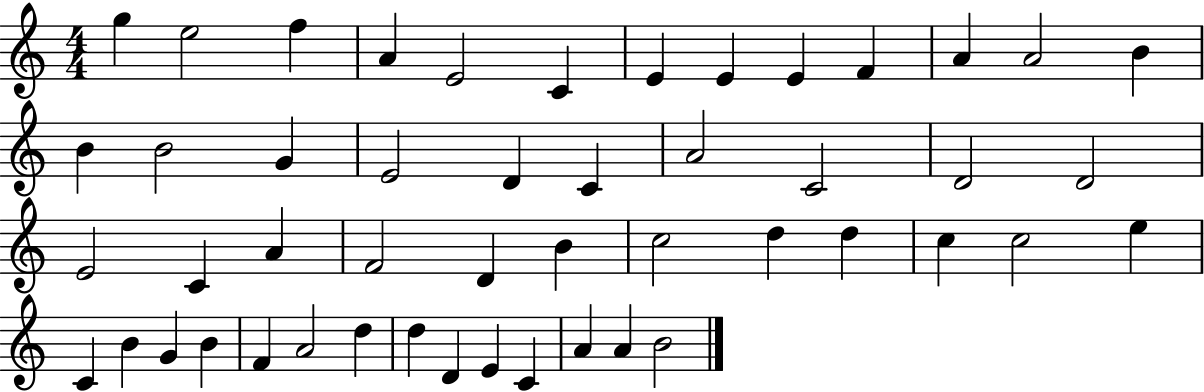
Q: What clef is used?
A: treble